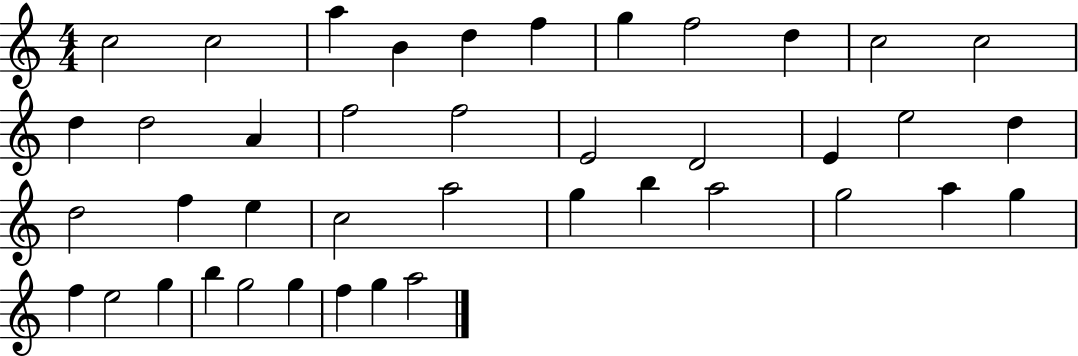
{
  \clef treble
  \numericTimeSignature
  \time 4/4
  \key c \major
  c''2 c''2 | a''4 b'4 d''4 f''4 | g''4 f''2 d''4 | c''2 c''2 | \break d''4 d''2 a'4 | f''2 f''2 | e'2 d'2 | e'4 e''2 d''4 | \break d''2 f''4 e''4 | c''2 a''2 | g''4 b''4 a''2 | g''2 a''4 g''4 | \break f''4 e''2 g''4 | b''4 g''2 g''4 | f''4 g''4 a''2 | \bar "|."
}